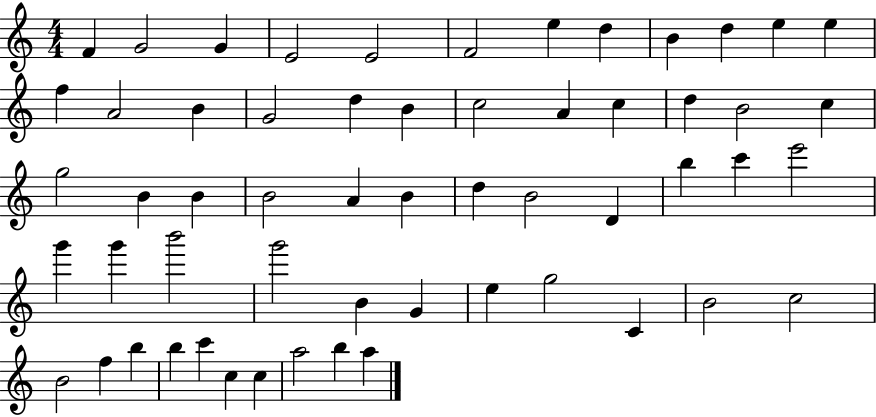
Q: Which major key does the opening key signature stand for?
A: C major